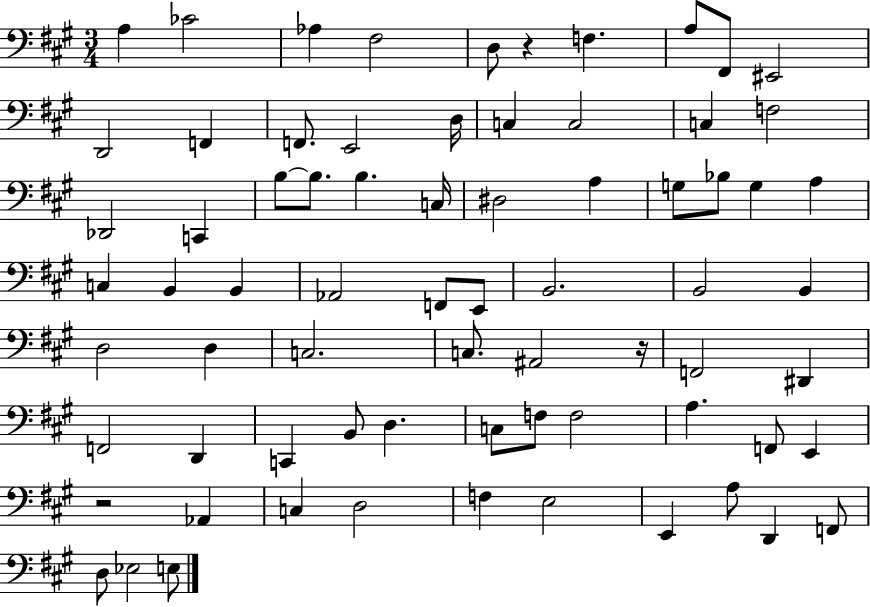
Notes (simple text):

A3/q Cb4/h Ab3/q F#3/h D3/e R/q F3/q. A3/e F#2/e E#2/h D2/h F2/q F2/e. E2/h D3/s C3/q C3/h C3/q F3/h Db2/h C2/q B3/e B3/e. B3/q. C3/s D#3/h A3/q G3/e Bb3/e G3/q A3/q C3/q B2/q B2/q Ab2/h F2/e E2/e B2/h. B2/h B2/q D3/h D3/q C3/h. C3/e. A#2/h R/s F2/h D#2/q F2/h D2/q C2/q B2/e D3/q. C3/e F3/e F3/h A3/q. F2/e E2/q R/h Ab2/q C3/q D3/h F3/q E3/h E2/q A3/e D2/q F2/e D3/e Eb3/h E3/e